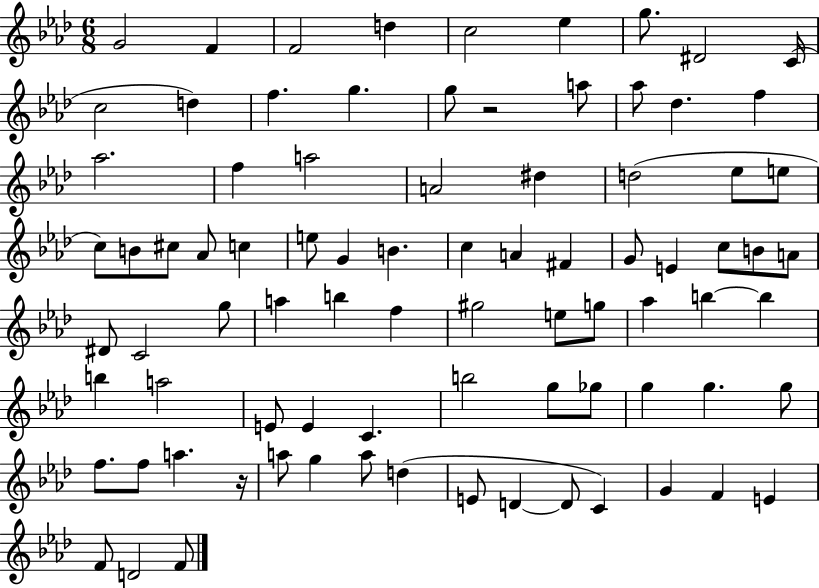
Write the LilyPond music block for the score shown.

{
  \clef treble
  \numericTimeSignature
  \time 6/8
  \key aes \major
  g'2 f'4 | f'2 d''4 | c''2 ees''4 | g''8. dis'2 c'16( | \break c''2 d''4) | f''4. g''4. | g''8 r2 a''8 | aes''8 des''4. f''4 | \break aes''2. | f''4 a''2 | a'2 dis''4 | d''2( ees''8 e''8 | \break c''8) b'8 cis''8 aes'8 c''4 | e''8 g'4 b'4. | c''4 a'4 fis'4 | g'8 e'4 c''8 b'8 a'8 | \break dis'8 c'2 g''8 | a''4 b''4 f''4 | gis''2 e''8 g''8 | aes''4 b''4~ b''4 | \break b''4 a''2 | e'8 e'4 c'4. | b''2 g''8 ges''8 | g''4 g''4. g''8 | \break f''8. f''8 a''4. r16 | a''8 g''4 a''8 d''4( | e'8 d'4~ d'8 c'4) | g'4 f'4 e'4 | \break f'8 d'2 f'8 | \bar "|."
}